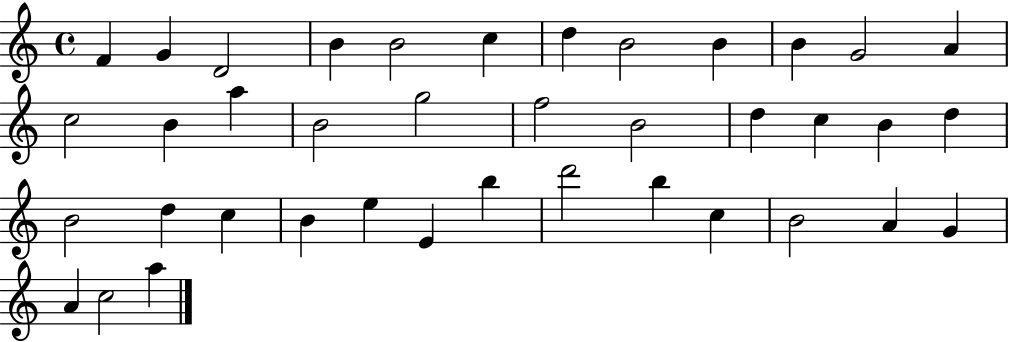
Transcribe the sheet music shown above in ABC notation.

X:1
T:
M:C
L:1/8
K:C
F2 G2 D4 | B2 B4 c2 | d2 B4 B2 | B2 G4 A2 |
c4 B2 a2 | B4 g4 | f4 B4 | d2 c2 B2 d2 |
B4 d2 c2 | B2 e2 E2 b2 | d'4 b2 c2 | B4 A2 G2 |
A2 c4 a2 |]